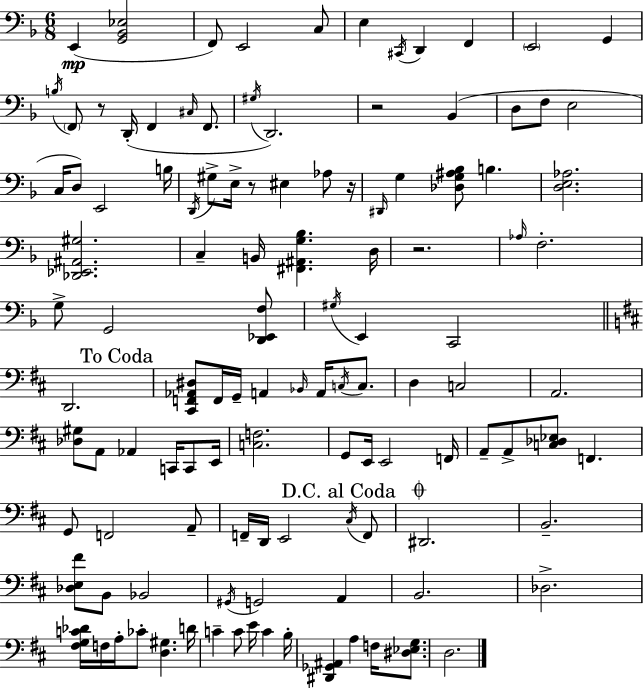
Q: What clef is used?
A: bass